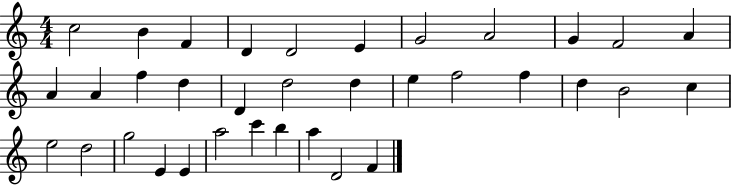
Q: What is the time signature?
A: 4/4